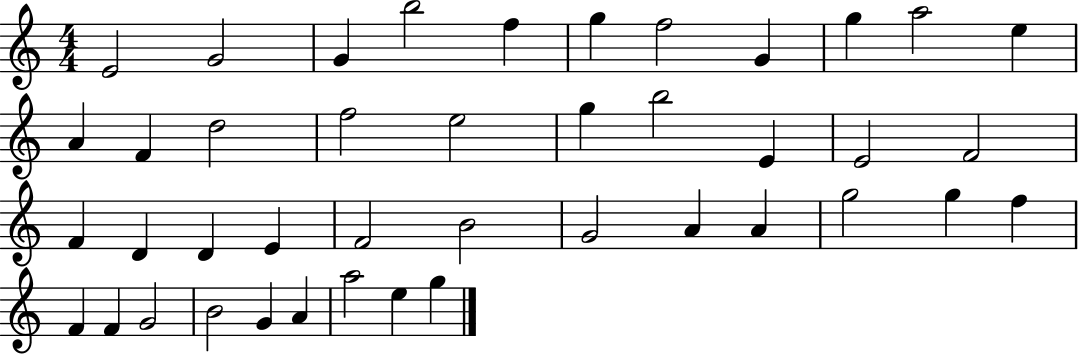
E4/h G4/h G4/q B5/h F5/q G5/q F5/h G4/q G5/q A5/h E5/q A4/q F4/q D5/h F5/h E5/h G5/q B5/h E4/q E4/h F4/h F4/q D4/q D4/q E4/q F4/h B4/h G4/h A4/q A4/q G5/h G5/q F5/q F4/q F4/q G4/h B4/h G4/q A4/q A5/h E5/q G5/q